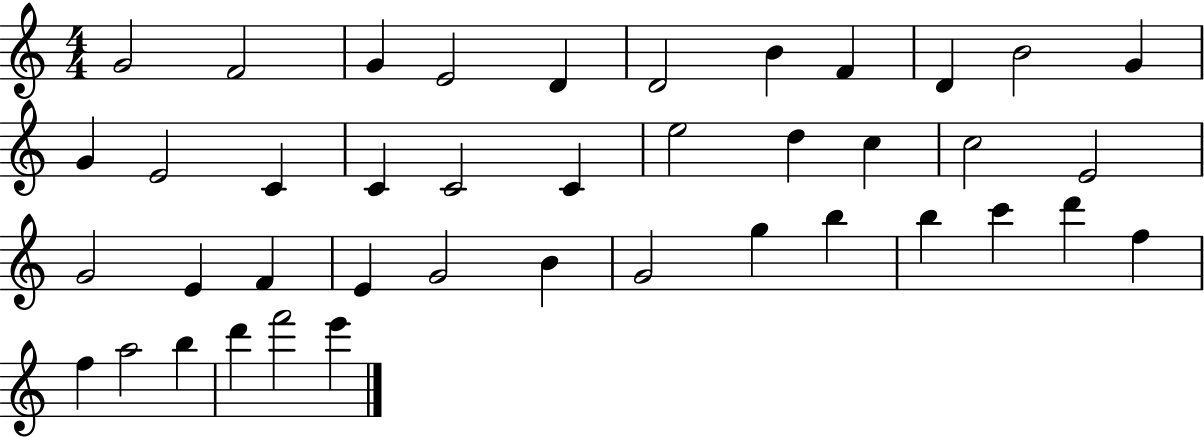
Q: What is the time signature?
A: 4/4